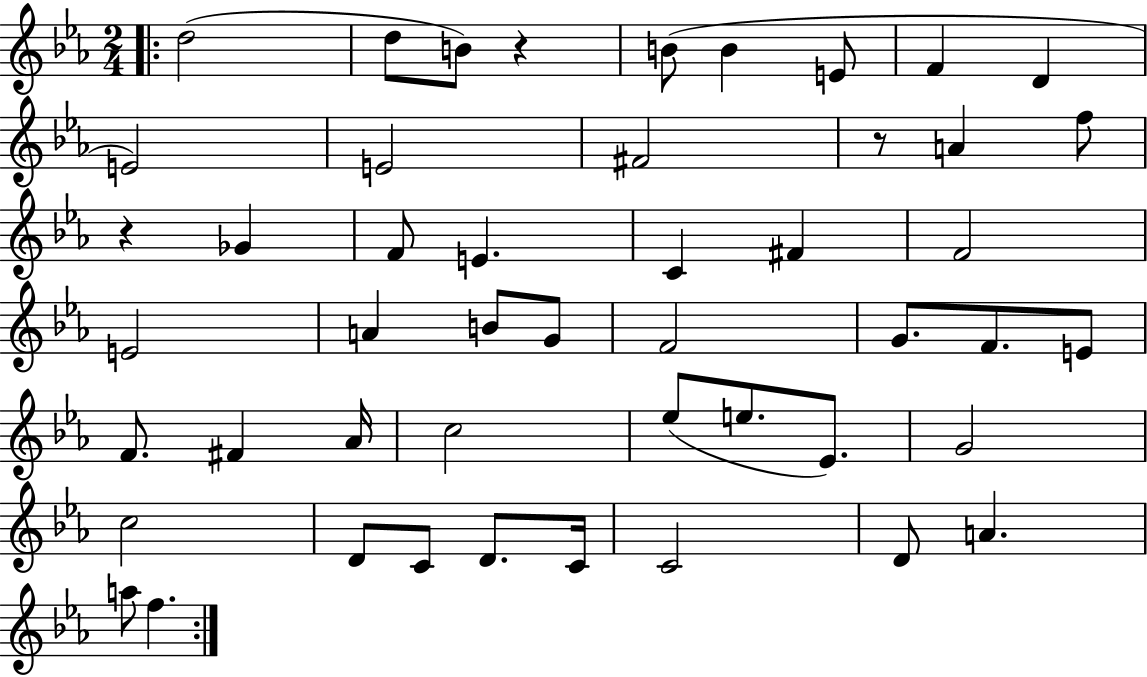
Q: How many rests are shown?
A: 3